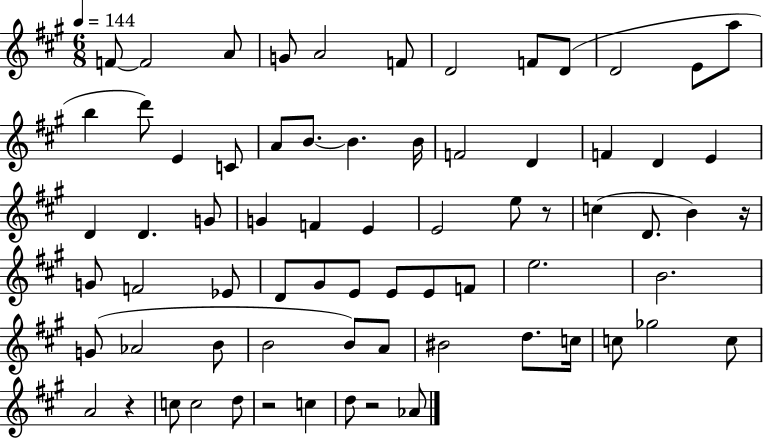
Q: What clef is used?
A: treble